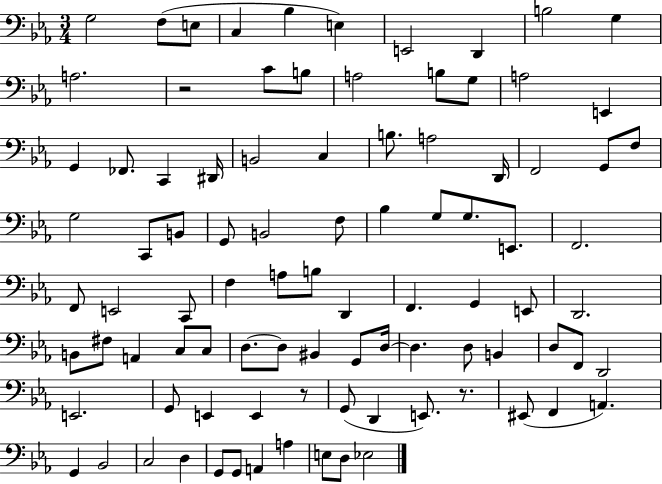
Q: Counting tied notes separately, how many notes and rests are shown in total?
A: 92